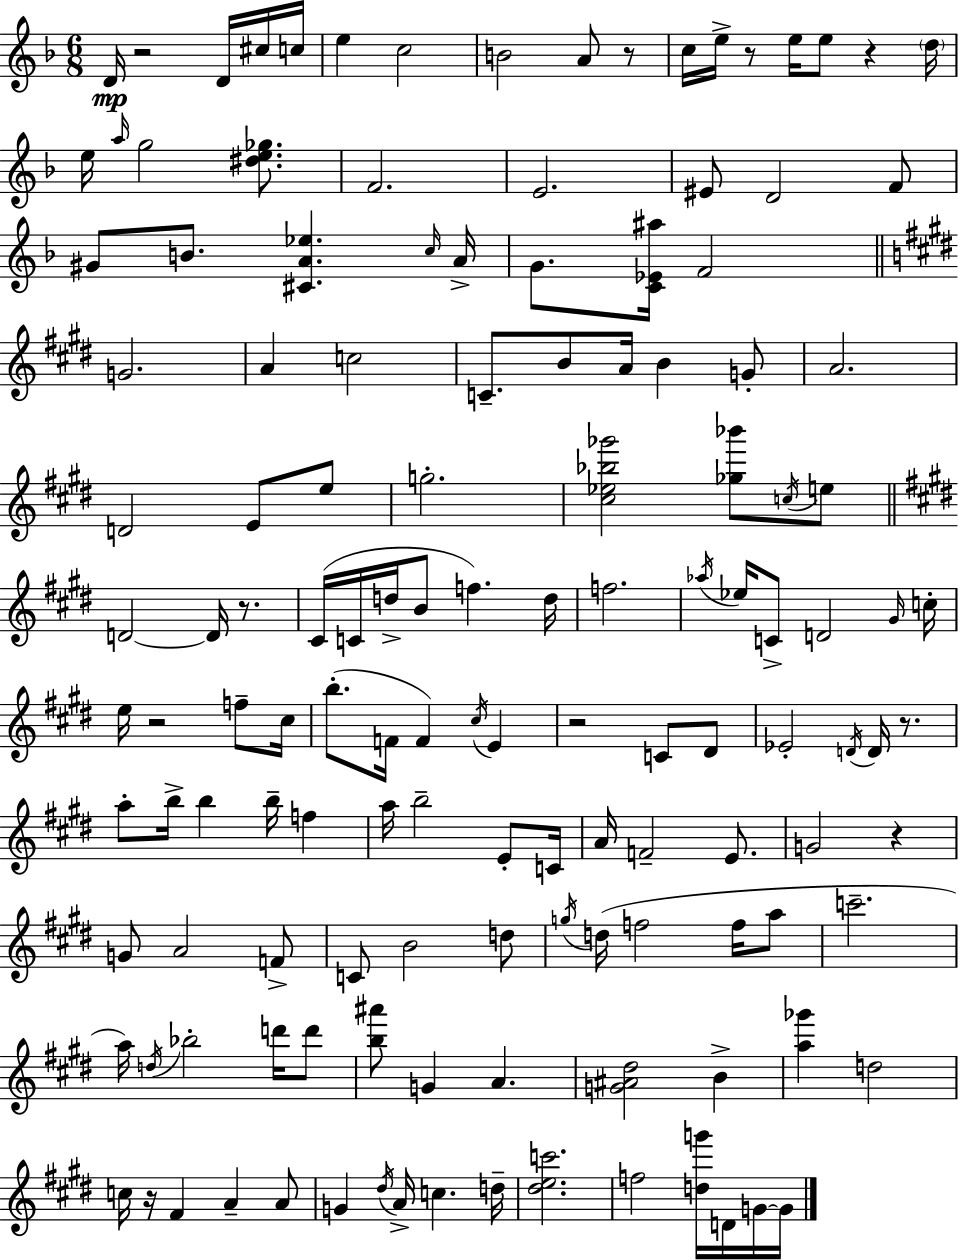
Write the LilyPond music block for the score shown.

{
  \clef treble
  \numericTimeSignature
  \time 6/8
  \key f \major
  d'16\mp r2 d'16 cis''16 c''16 | e''4 c''2 | b'2 a'8 r8 | c''16 e''16-> r8 e''16 e''8 r4 \parenthesize d''16 | \break e''16 \grace { a''16 } g''2 <dis'' e'' ges''>8. | f'2. | e'2. | eis'8 d'2 f'8 | \break gis'8 b'8. <cis' a' ees''>4. \grace { c''16 } a'16-> | g'8. <c' ees' ais''>16 f'2 | \bar "||" \break \key e \major g'2. | a'4 c''2 | c'8.-- b'8 a'16 b'4 g'8-. | a'2. | \break d'2 e'8 e''8 | g''2.-. | <cis'' ees'' bes'' ges'''>2 <ges'' bes'''>8 \acciaccatura { c''16 } e''8 | \bar "||" \break \key e \major d'2~ d'16 r8. | cis'16( c'16 d''16-> b'8 f''4.) d''16 | f''2. | \acciaccatura { aes''16 } ees''16 c'8-> d'2 \grace { gis'16 } c''16-. | \break e''16 r2 f''8-- cis''16 | b''8.-.( f'16 f'4) \acciaccatura { cis''16 } e'4 | r2 c'8 dis'8 | ees'2-. \acciaccatura { d'16 } d'16 r8. | \break a''8-. b''16-> b''4 b''16-- f''4 | a''16 b''2-- e'8-. c'16 | a'16 f'2-- e'8. | g'2 r4 | \break g'8 a'2 f'8-> | c'8 b'2 d''8 | \acciaccatura { g''16 } d''16( f''2 f''16 a''8 | c'''2.-- | \break a''16) \acciaccatura { d''16 } bes''2-. d'''16 d'''8 | <b'' ais'''>8 g'4 a'4. | <g' ais' dis''>2 b'4-> | <a'' ges'''>4 d''2 | \break c''16 r16 fis'4 a'4-- a'8 | g'4 \acciaccatura { dis''16 } a'16-> c''4. d''16-- | <dis'' e'' c'''>2. | f''2 <d'' g'''>16 d'16 g'16~ g'16 | \break \bar "|."
}